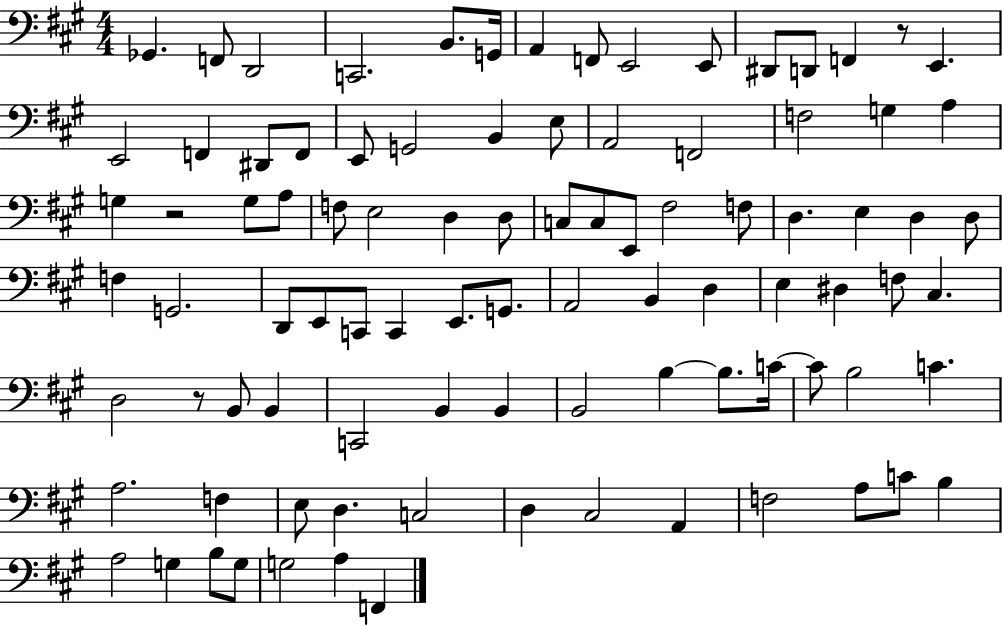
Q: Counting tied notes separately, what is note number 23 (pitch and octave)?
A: A2